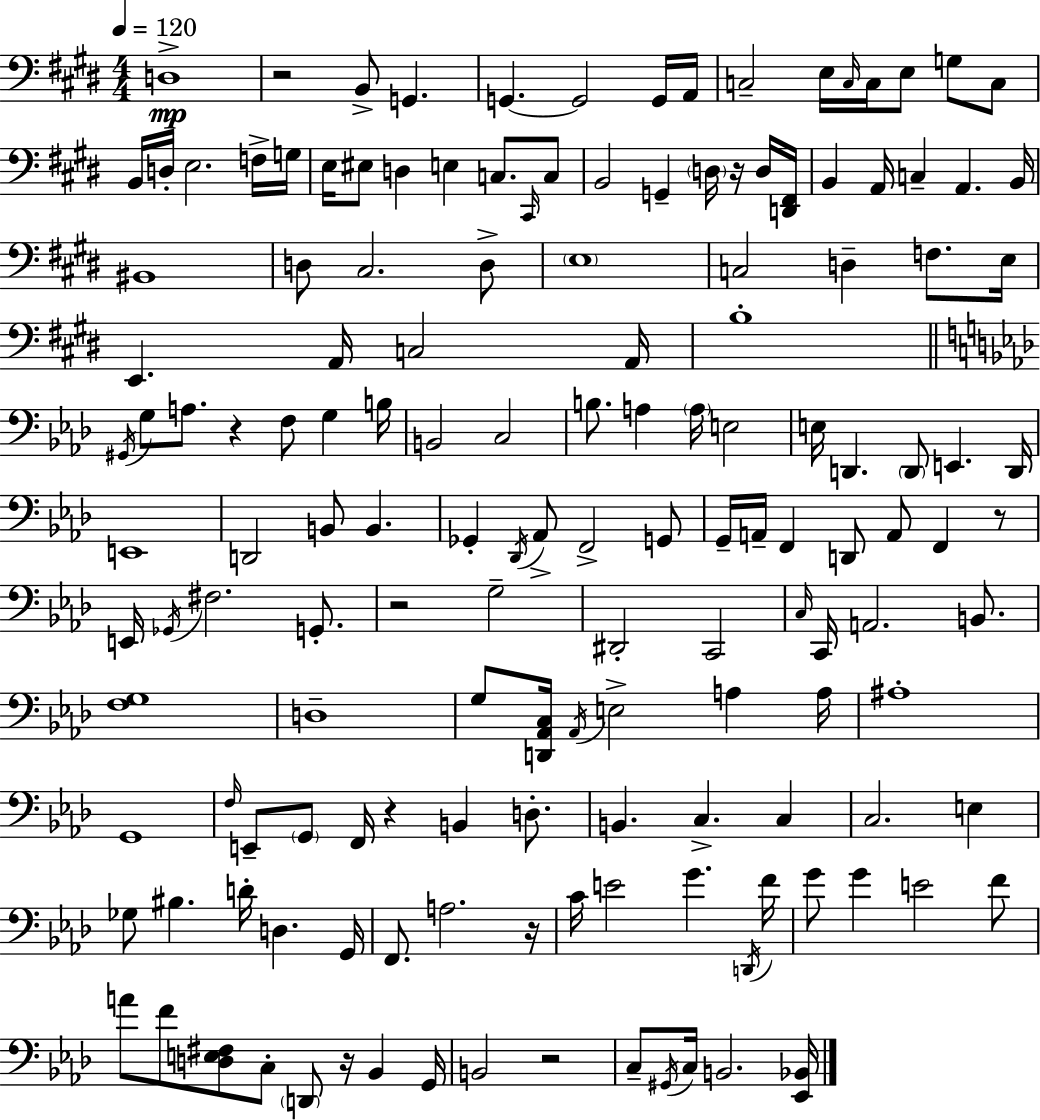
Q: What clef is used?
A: bass